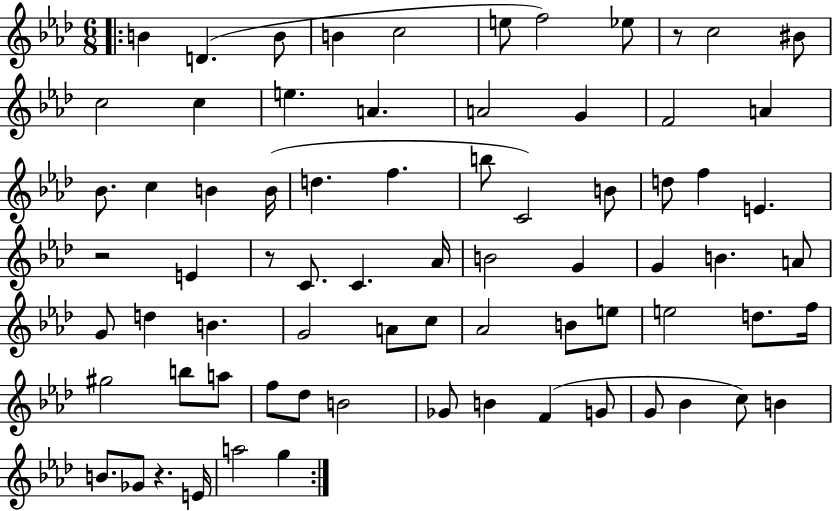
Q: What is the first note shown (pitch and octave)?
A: B4